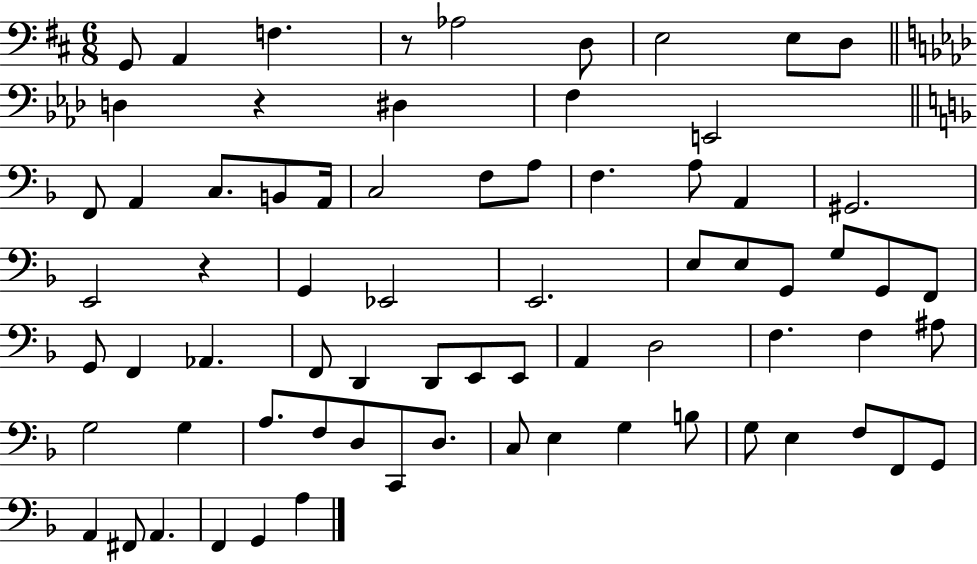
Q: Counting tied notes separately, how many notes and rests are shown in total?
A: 72